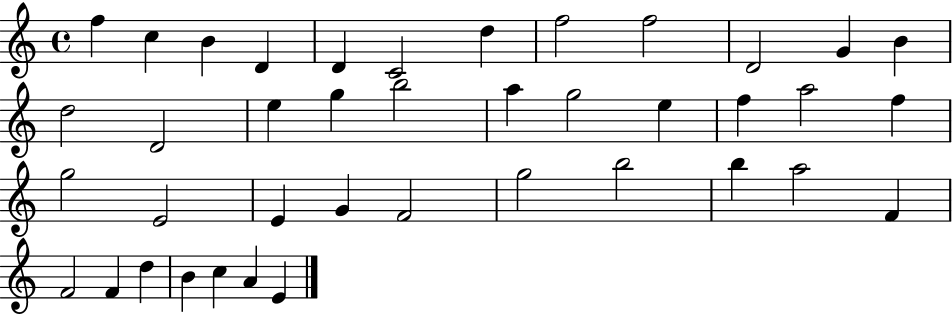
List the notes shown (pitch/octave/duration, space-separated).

F5/q C5/q B4/q D4/q D4/q C4/h D5/q F5/h F5/h D4/h G4/q B4/q D5/h D4/h E5/q G5/q B5/h A5/q G5/h E5/q F5/q A5/h F5/q G5/h E4/h E4/q G4/q F4/h G5/h B5/h B5/q A5/h F4/q F4/h F4/q D5/q B4/q C5/q A4/q E4/q